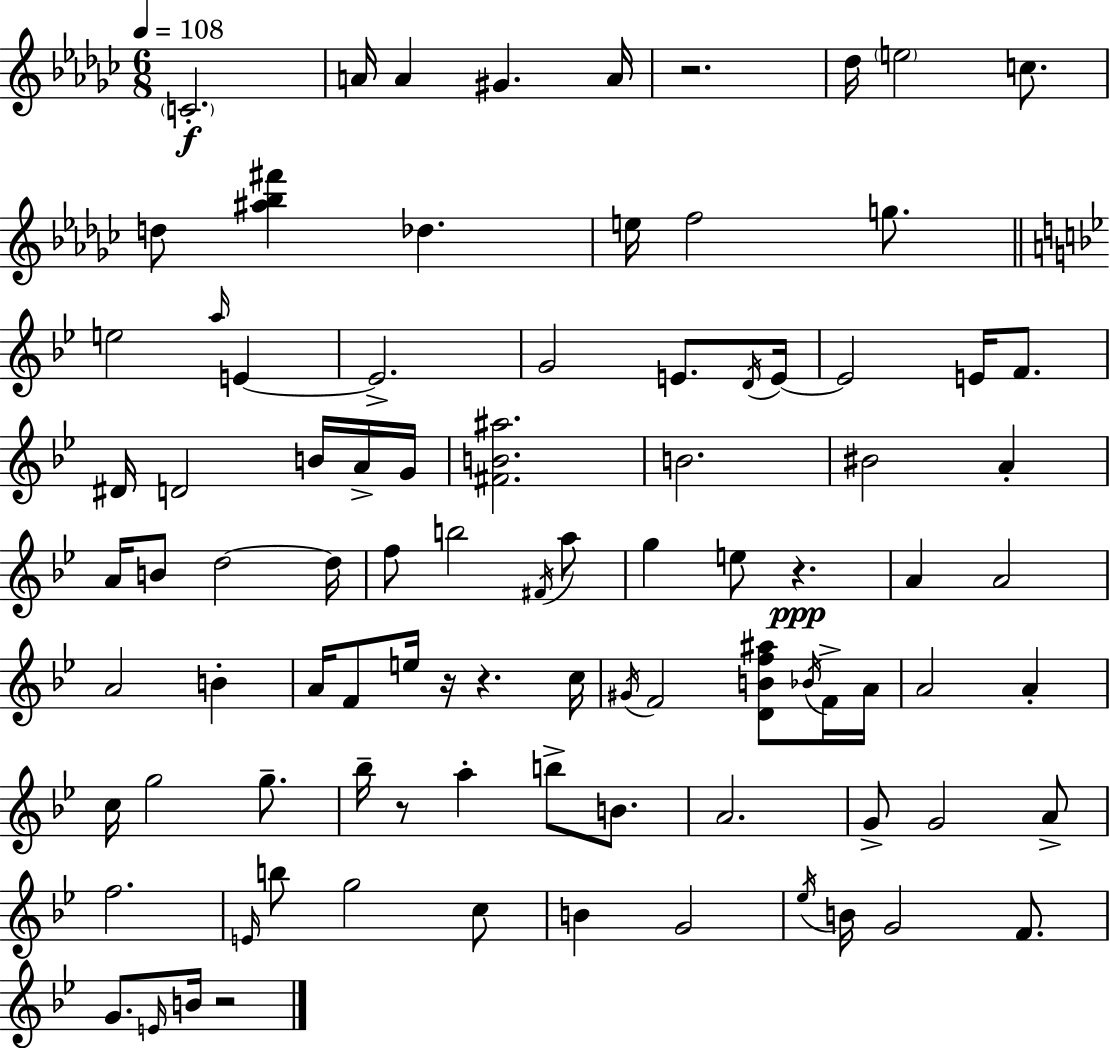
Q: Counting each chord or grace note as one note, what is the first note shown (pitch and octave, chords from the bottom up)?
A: C4